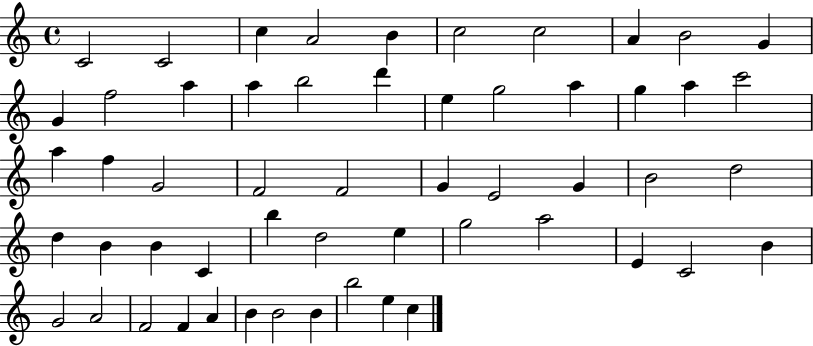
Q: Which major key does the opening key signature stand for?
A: C major